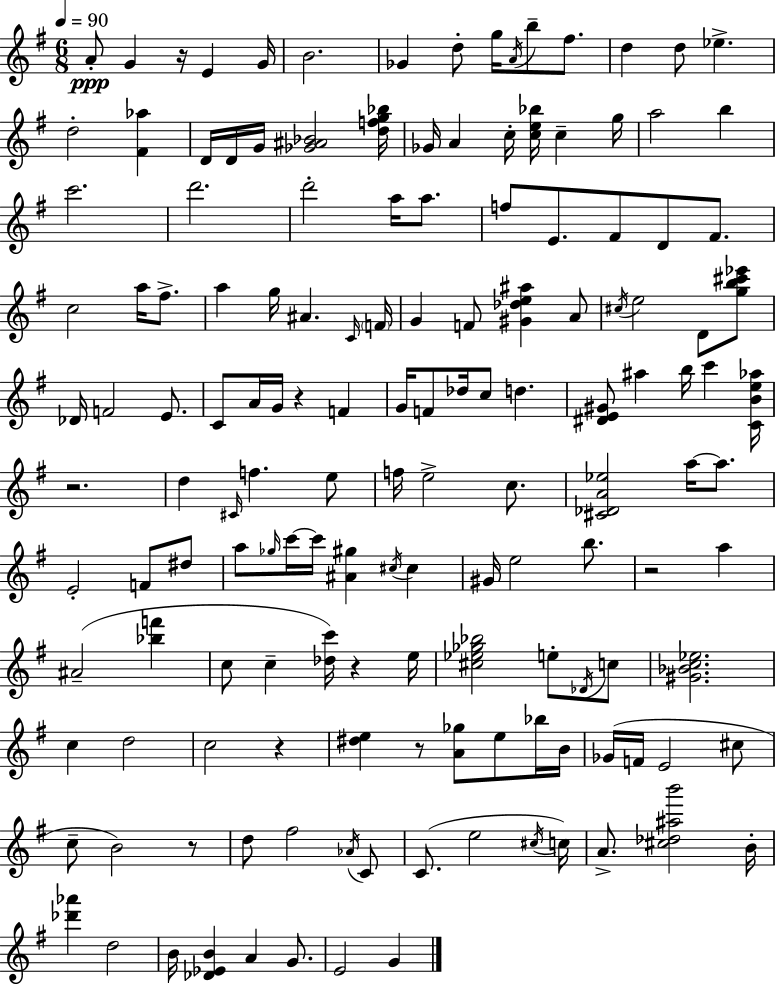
X:1
T:
M:6/8
L:1/8
Q:1/4=90
K:Em
!ppp!.A G2 z/2 E2 G/2 | B6 | _G2 .d =g/2 {/A/2} !tenuto!b f3/2 | d2 d !accent!_e3 |
.d4 [F_a]2 | D/2 D/2 G/2 [_G^A_B]4 [d=f=g_b]/2 | _G/2 A2 .c/2 [ce_b]/2 !tenuto!c2 =g/2 | a4 b2 |
c'6 | d'6 | .d'4 a/2 a3/2 | =f E3/2 ^F D ^F3/2 |
c4 a/2 !accent!f3/2 | a2 g/2 ^A3 {C/2} =F/2 | G2 =F [^G_de^a]2 =A | {/^c/2} e4 D [gb^c'_e'] |
_D/2 =F4 E3/2 | C A/2 G/2 z2 =F2 | G/2 =F _d/2 c =d3 | [^DE^G] ^a2 b/2 c'2 [CBe_a]/2 |
z6 | d2 {^C/2} =f3 e | =f/2 !accent!e4 c3/2 | [^C_DA_e]4 a/2- a3/2 |
.E4 =F ^d | a {_g/2} c'/2- c'/2 [^A^g]2 {/^c/2} ^c2 | ^G/2 e4 b3/2 | z4 a2 |
(!tenuto!^A4 [_b=f']2 | c !tenuto!c2 [_dc']/2) z2 e/2 | [^c_e_g_b]4 .=e {/_D/2} =c | [^G_Bc_e]6 |
c2 d4 | c4 z2 | [^de]2 z [A_g] e _b/2 =B/2 | (_G/2 =F/2 E4 ^c |
!tenuto!c B4) z | d f4 {/_A/2} C | (C3/2 e4 {/^c/2} =c/2) | !accent!A3/2 [^c_d^ab']4 .B/2 |
[_d'_a']2 =d4 | B/2 [_D_EB]2 A2 G3/2 | E4 G2 |]